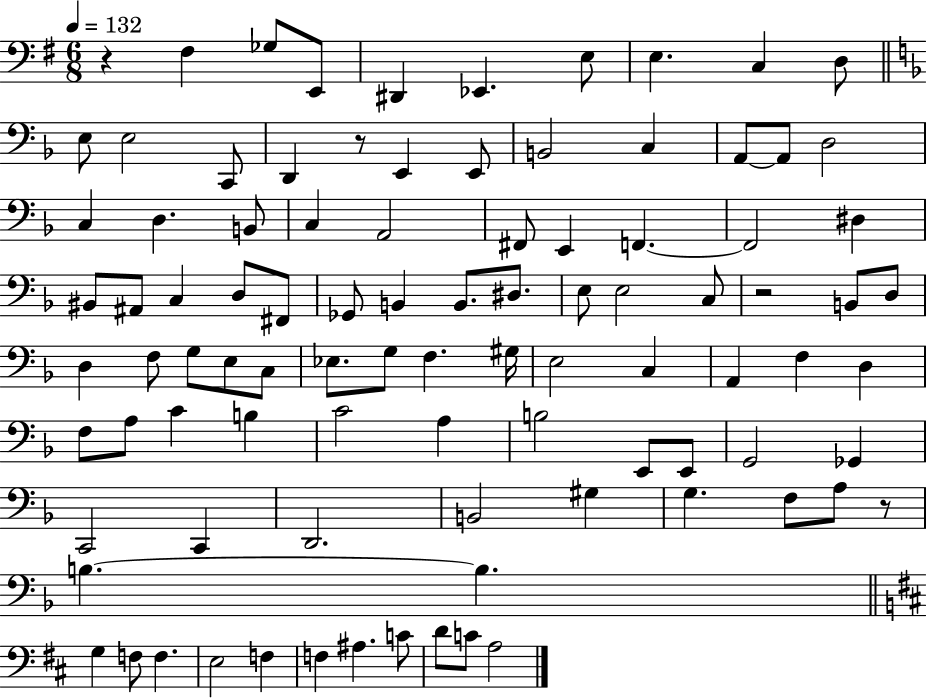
X:1
T:
M:6/8
L:1/8
Q:1/4=132
K:G clef=bass
z2 F,2 _G, E,, | ^D,,2 _E,,3 =E, | E,3 C,2 D, ||
K:F clef=bass
E, E,4 C,, | D,,2 z E,,2 E,, | =B,,4 C,2 | A,,- A,, D,4 |
C,2 D,3 =B,, | C,2 A,,4 | ^F,, E,,2 =F,,3- | F,,4 ^D,2 |
^B,, ^A,, C,2 D, ^F,, | _G,, =B,,2 =B,,3/2 ^D,3/2 | E, E,4 C, | z4 =B,, D, |
D,2 F, G, E, C, | _E,3/2 G, F,3 ^G,/2 | E,4 C,2 | A,,2 F,2 D,2 |
F, A, C2 =B,2 | C4 A,2 | =B,4 E,, E,, | G,,4 _G,,2 |
C,,4 C,,2 | D,,6 | =B,,4 ^G,2 | G,3 F, A, z |
=B,3- =B,3 ||
K:D clef=bass
G,2 =F, =F,3 | E,4 =F,2 | =F,2 ^A,3 =C | D =C A,4 |]